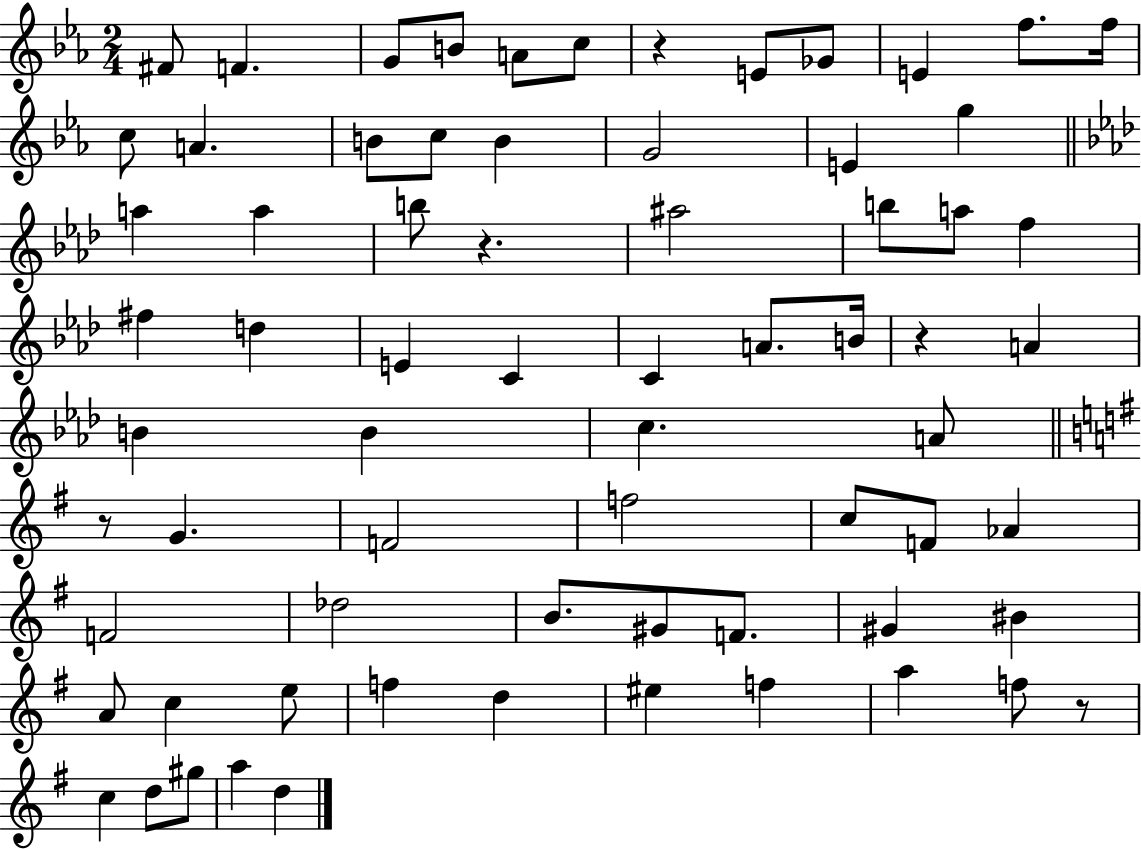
X:1
T:
M:2/4
L:1/8
K:Eb
^F =F3 | G =B =A c | z2 =E _G | =E2 f3/2 f/2 |
c =A3 | =B c =B2 | G4 | =E2 g2 ||
K:Ab
=a2 =a2 | =b z3 | ^a4 | =b =a f2 |
^f2 =d2 | =E2 C2 | C2 =A3/2 =B/2 | z2 =A2 |
=B2 =B2 | c3 =A ||
K:G
z G3 | =F4 | =f4 | c =F _A2 |
=F4 | _d4 | B3/2 ^G =F3/2 | ^G2 ^B2 |
A c2 e | =f2 d2 | ^e2 =f2 | a2 =f z |
c2 d ^g | a2 d2 |]